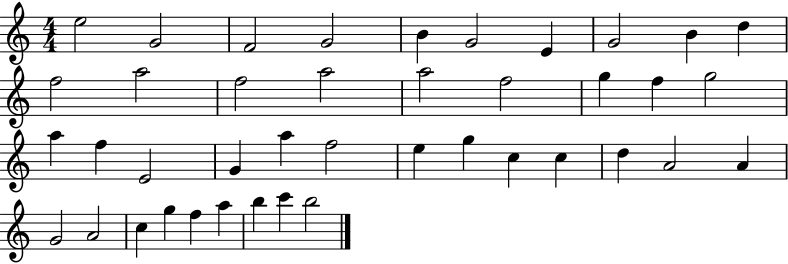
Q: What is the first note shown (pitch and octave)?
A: E5